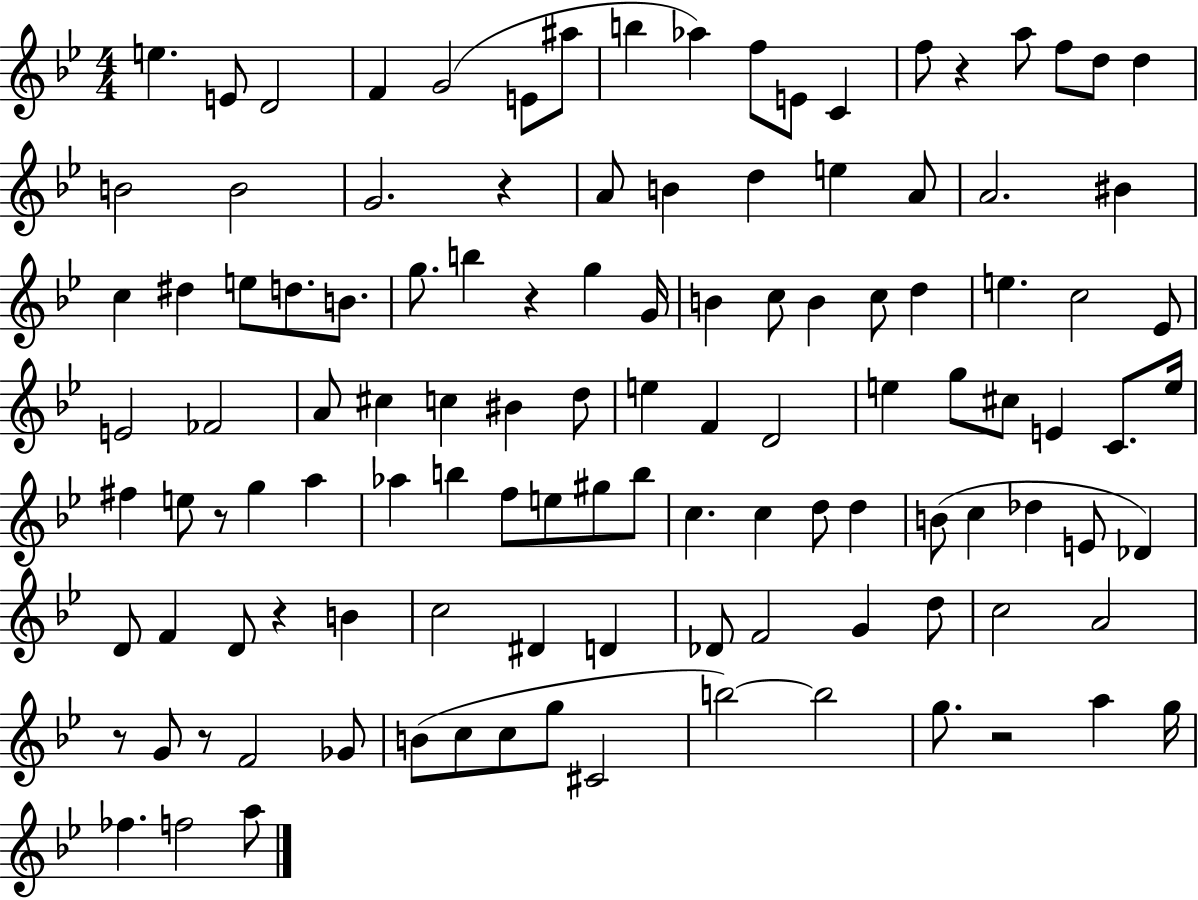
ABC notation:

X:1
T:
M:4/4
L:1/8
K:Bb
=e3 =E D4 | F2 (G4 =E ^a | =b2 _a2) f =E C2 | f z2 a f d d2 |
=B4 =B4 | G6 z2 | A =B2 d2 =e2 A | A6 ^B2 |
c2 ^d2 =e =d3/2 =B3/2 | g3/2 =b2 z2 g2 G/2 | =B2 c =B2 c d2 | =e3 c4 _E |
=E4 _F4 | A ^c2 =c2 ^B2 d | =e2 F2 D4 | =e2 g ^c =E2 =C3/2 =e/2 |
^f2 =e z g2 a2 | _a2 =b2 f =e ^g =b | c3 c2 d d2 | (=B c2 _d2 =E _D2) |
D F2 D z2 =B2 | c4 ^D2 =D2 | _D F4 G2 =d | c4 A4 |
z G z F4 _G | (=B c c g ^C4 | =b4-) =b4 | g3/2 z4 a2 g/2 |
_f3 =f4 a |]